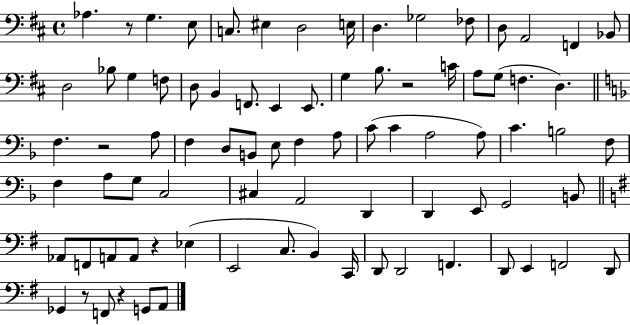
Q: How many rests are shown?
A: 6